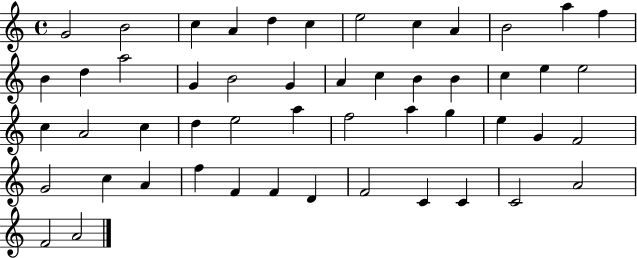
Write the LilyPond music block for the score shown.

{
  \clef treble
  \time 4/4
  \defaultTimeSignature
  \key c \major
  g'2 b'2 | c''4 a'4 d''4 c''4 | e''2 c''4 a'4 | b'2 a''4 f''4 | \break b'4 d''4 a''2 | g'4 b'2 g'4 | a'4 c''4 b'4 b'4 | c''4 e''4 e''2 | \break c''4 a'2 c''4 | d''4 e''2 a''4 | f''2 a''4 g''4 | e''4 g'4 f'2 | \break g'2 c''4 a'4 | f''4 f'4 f'4 d'4 | f'2 c'4 c'4 | c'2 a'2 | \break f'2 a'2 | \bar "|."
}